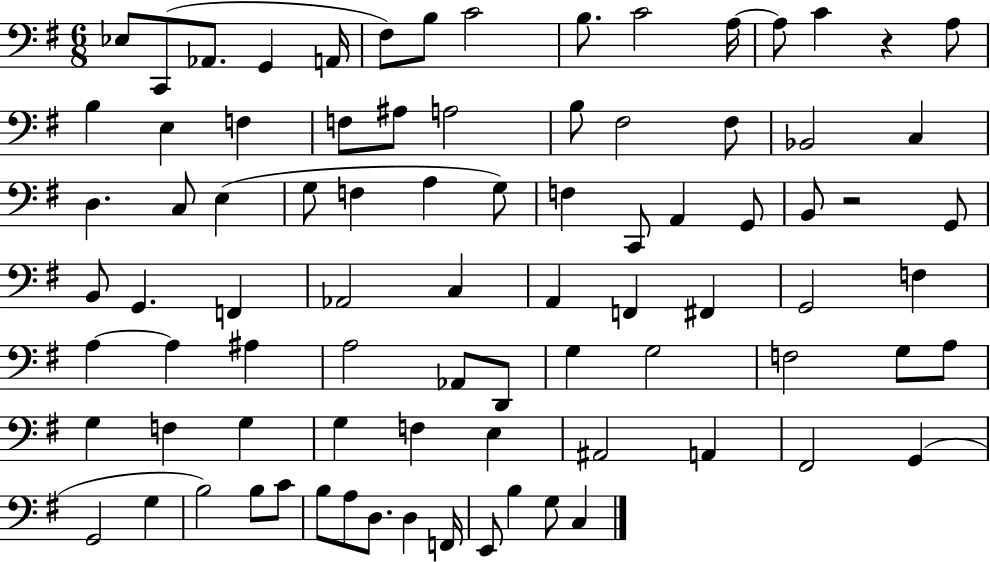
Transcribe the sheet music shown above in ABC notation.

X:1
T:
M:6/8
L:1/8
K:G clef=bass
_E, (C,, _A,,3/2 G,,2 =A,,/2 | F,) B, C4 | B,3/2 C4 A,/2- | A, C2 z2 A, |
B,2 E,2 =F,2 | =F, ^A, =A,4 | B, F,4 F, | _B,,4 C,2 |
D,3 C, (E,2 | G, =F,2 A,2 G,) | =F,2 C,, A,,2 G,, | B,, z4 G,, |
B,, G,,3 =F,,2 | _A,,4 C,2 | A,,2 =F,,2 ^F,,2 | G,,4 =F,2 |
A,2- A,2 ^A,2 | A,4 _A,, D,, | G,2 G,4 | =F,4 G, A, |
G,2 =F,2 G,2 | G,2 =F,2 E,2 | ^A,,4 =A,,2 | F,,4 (G,,2 |
G,,4 G,2 | B,4) B, C | B, A, D,3/2 D,2 =F,,/2 | E,, B,2 G, C,2 |]